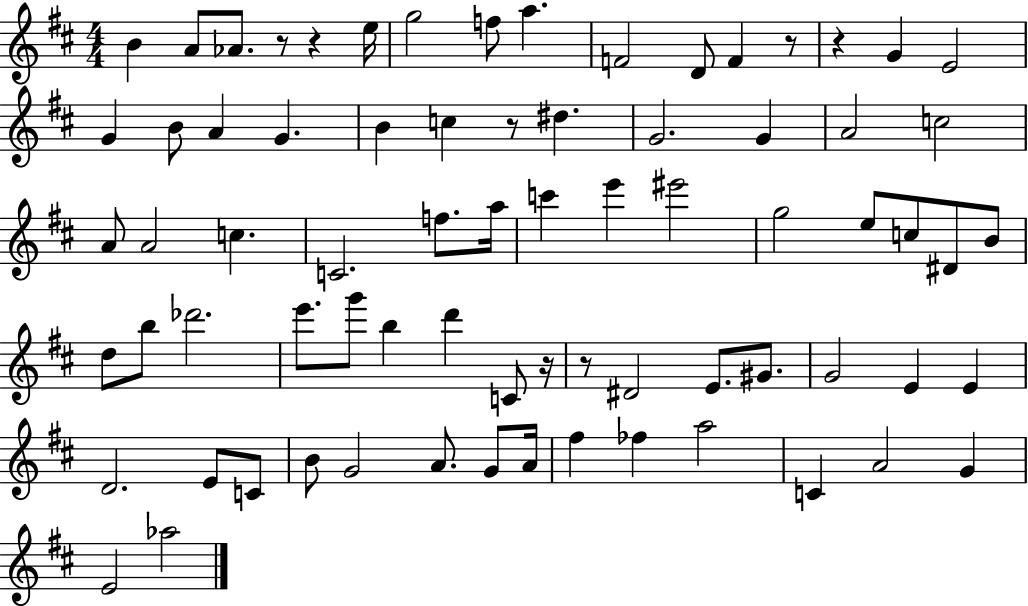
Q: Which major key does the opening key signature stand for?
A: D major